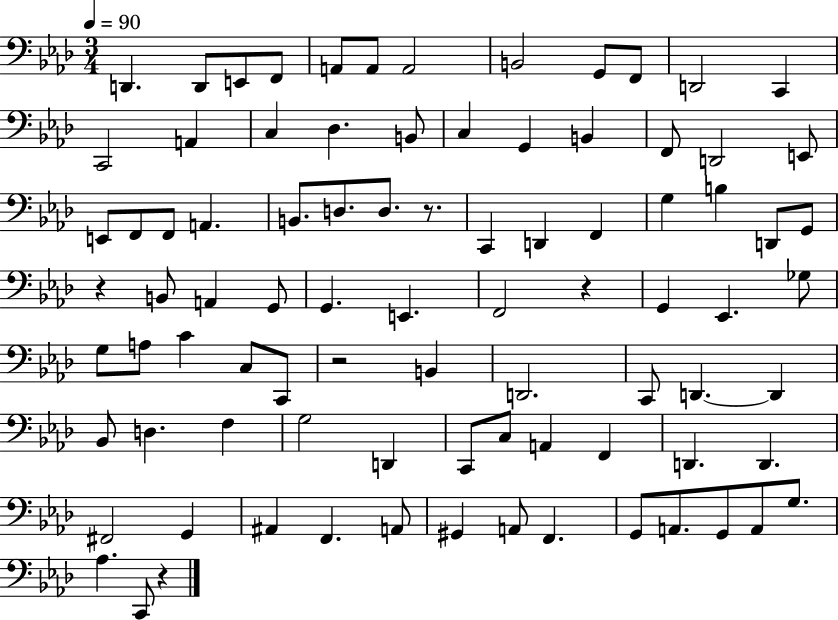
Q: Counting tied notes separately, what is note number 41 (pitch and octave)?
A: G2